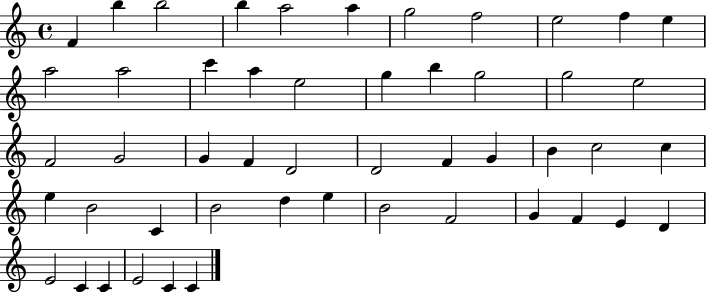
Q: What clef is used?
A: treble